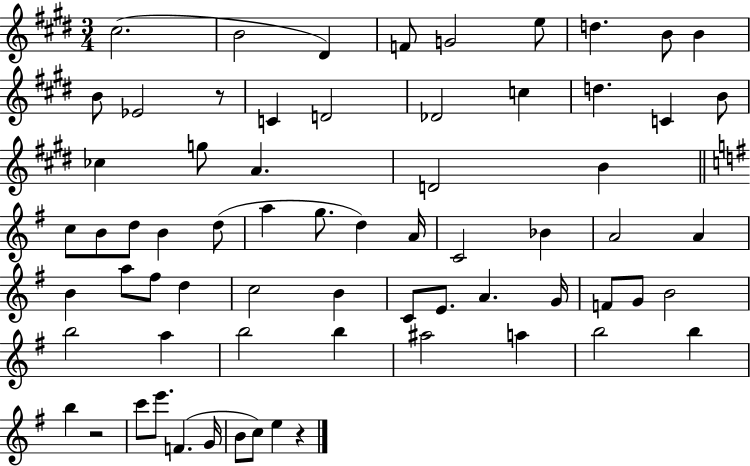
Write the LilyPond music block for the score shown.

{
  \clef treble
  \numericTimeSignature
  \time 3/4
  \key e \major
  cis''2.( | b'2 dis'4) | f'8 g'2 e''8 | d''4. b'8 b'4 | \break b'8 ees'2 r8 | c'4 d'2 | des'2 c''4 | d''4. c'4 b'8 | \break ces''4 g''8 a'4. | d'2 b'4 | \bar "||" \break \key g \major c''8 b'8 d''8 b'4 d''8( | a''4 g''8. d''4) a'16 | c'2 bes'4 | a'2 a'4 | \break b'4 a''8 fis''8 d''4 | c''2 b'4 | c'8 e'8. a'4. g'16 | f'8 g'8 b'2 | \break b''2 a''4 | b''2 b''4 | ais''2 a''4 | b''2 b''4 | \break b''4 r2 | c'''8 e'''8. f'4.( g'16 | b'8 c''8) e''4 r4 | \bar "|."
}